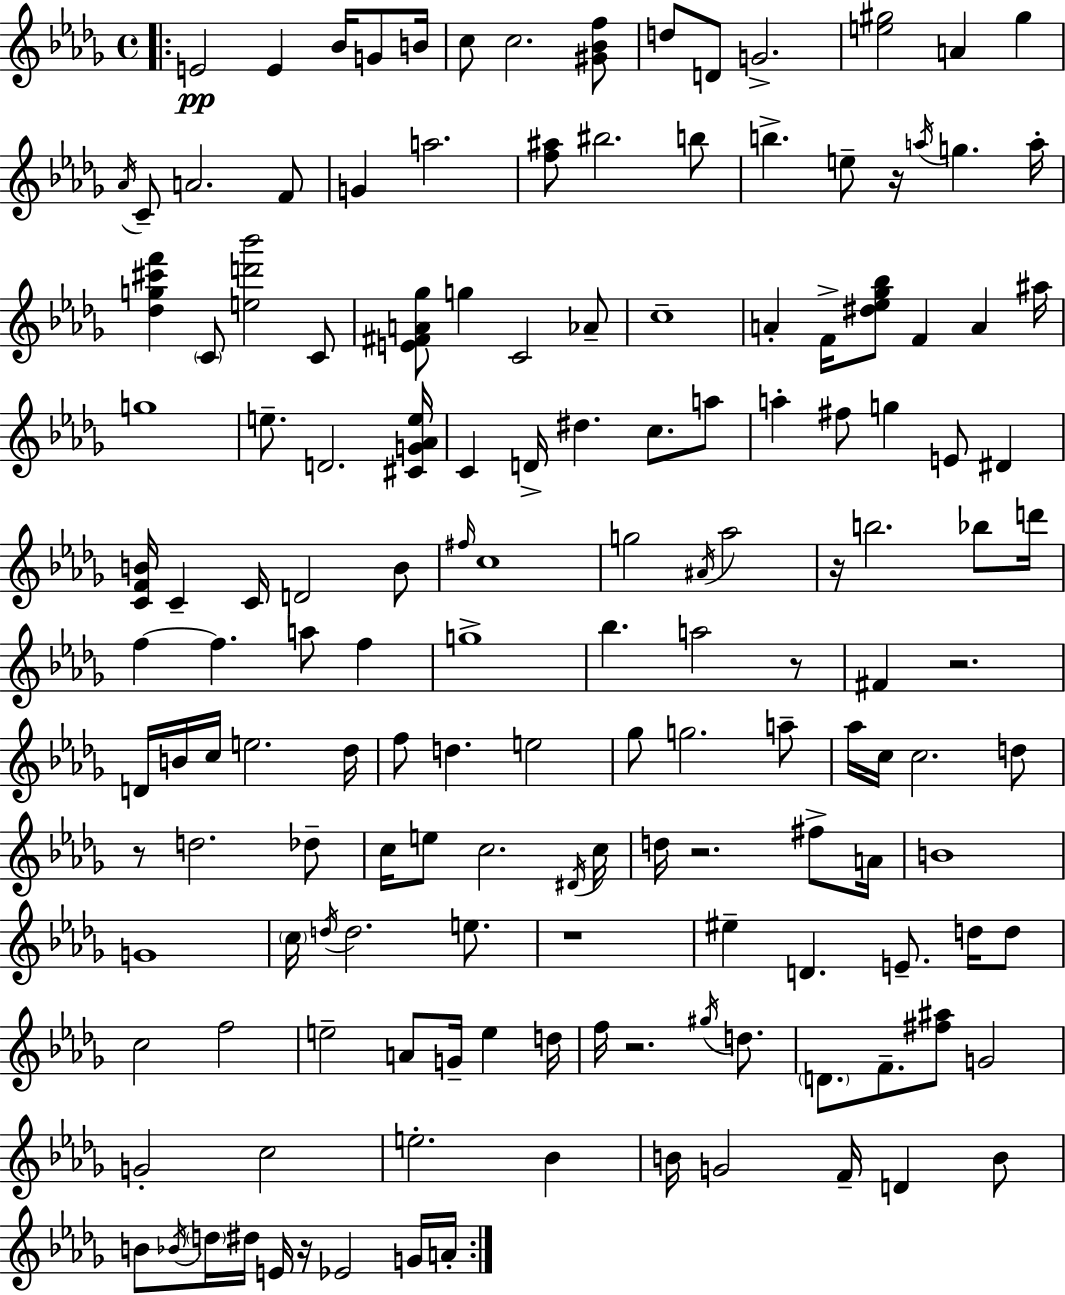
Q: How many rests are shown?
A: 9